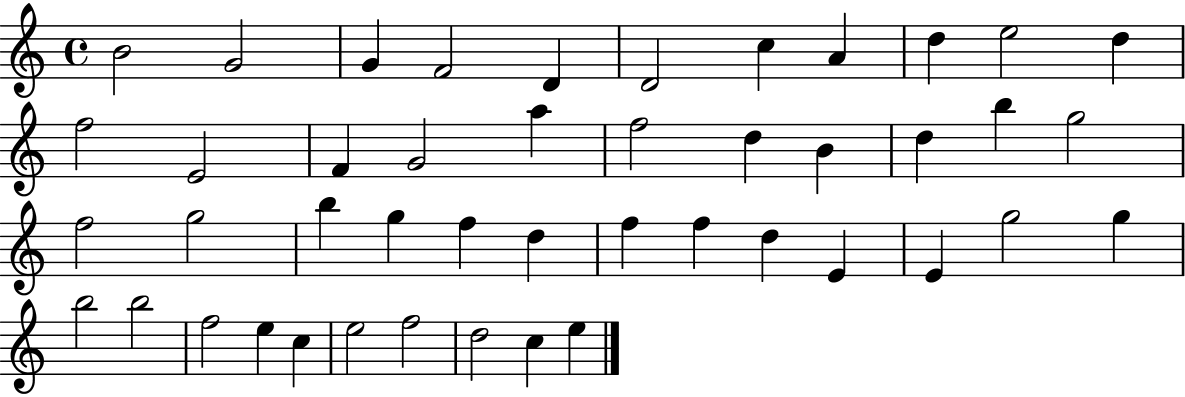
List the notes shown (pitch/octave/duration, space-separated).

B4/h G4/h G4/q F4/h D4/q D4/h C5/q A4/q D5/q E5/h D5/q F5/h E4/h F4/q G4/h A5/q F5/h D5/q B4/q D5/q B5/q G5/h F5/h G5/h B5/q G5/q F5/q D5/q F5/q F5/q D5/q E4/q E4/q G5/h G5/q B5/h B5/h F5/h E5/q C5/q E5/h F5/h D5/h C5/q E5/q